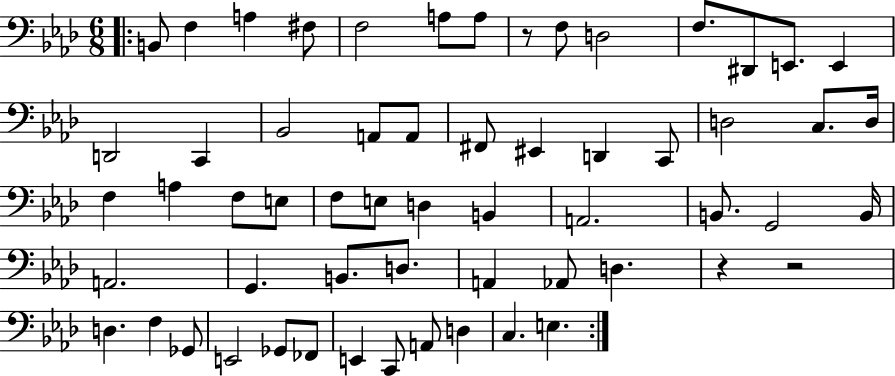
X:1
T:
M:6/8
L:1/8
K:Ab clef=bass
|: =B,, F,2 =A,2 ^F, | F,4 =A, =A, | z F, =D,4 | F,3/2 ^D,, =E,,3/2 =E,,2 |
=D,,4 C,,2 | B,,4 =A,, =A,, | ^F,, ^E,,2 =D,,2 C,, | =D,4 C,3/2 =D,/2 |
F,2 =A,2 F, =E, | F, =E, =D,2 =B,,2 | =A,,6 | =B,,3/2 G,,4 =B,,/2 |
=A,,6 | G,,3 =B,,3/2 =D,3/2 | =A,,2 _A,, =D,3 | z2 z4 |
=D,3 F,2 _G,, | =E,,4 _G,, _F,, | =E,,2 C,, =A,, =D,2 | C,3 =E,3 :|